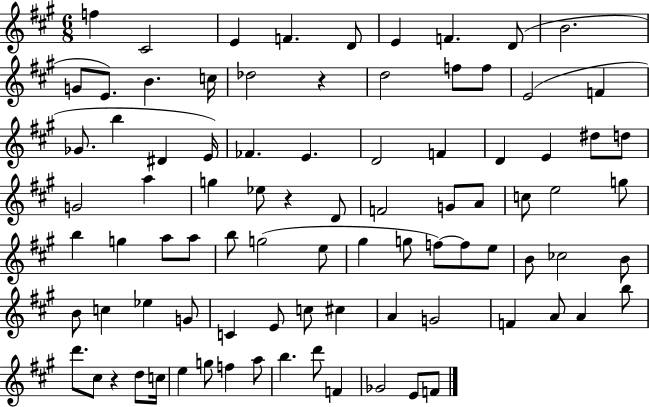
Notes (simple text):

F5/q C#4/h E4/q F4/q. D4/e E4/q F4/q. D4/e B4/h. G4/e E4/e. B4/q. C5/s Db5/h R/q D5/h F5/e F5/e E4/h F4/q Gb4/e. B5/q D#4/q E4/s Fb4/q. E4/q. D4/h F4/q D4/q E4/q D#5/e D5/e G4/h A5/q G5/q Eb5/e R/q D4/e F4/h G4/e A4/e C5/e E5/h G5/e B5/q G5/q A5/e A5/e B5/e G5/h E5/e G#5/q G5/e F5/e F5/e E5/e B4/e Cb5/h B4/e B4/e C5/q Eb5/q G4/e C4/q E4/e C5/e C#5/q A4/q G4/h F4/q A4/e A4/q B5/e D6/e. C#5/e R/q D5/e C5/s E5/q G5/e F5/q A5/e B5/q. D6/e F4/q Gb4/h E4/e F4/e